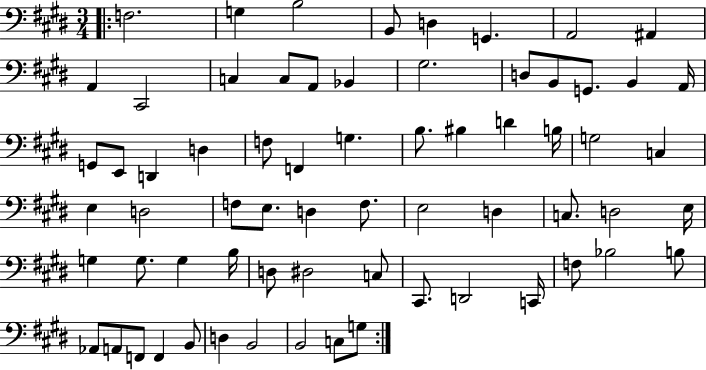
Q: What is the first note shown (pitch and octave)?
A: F3